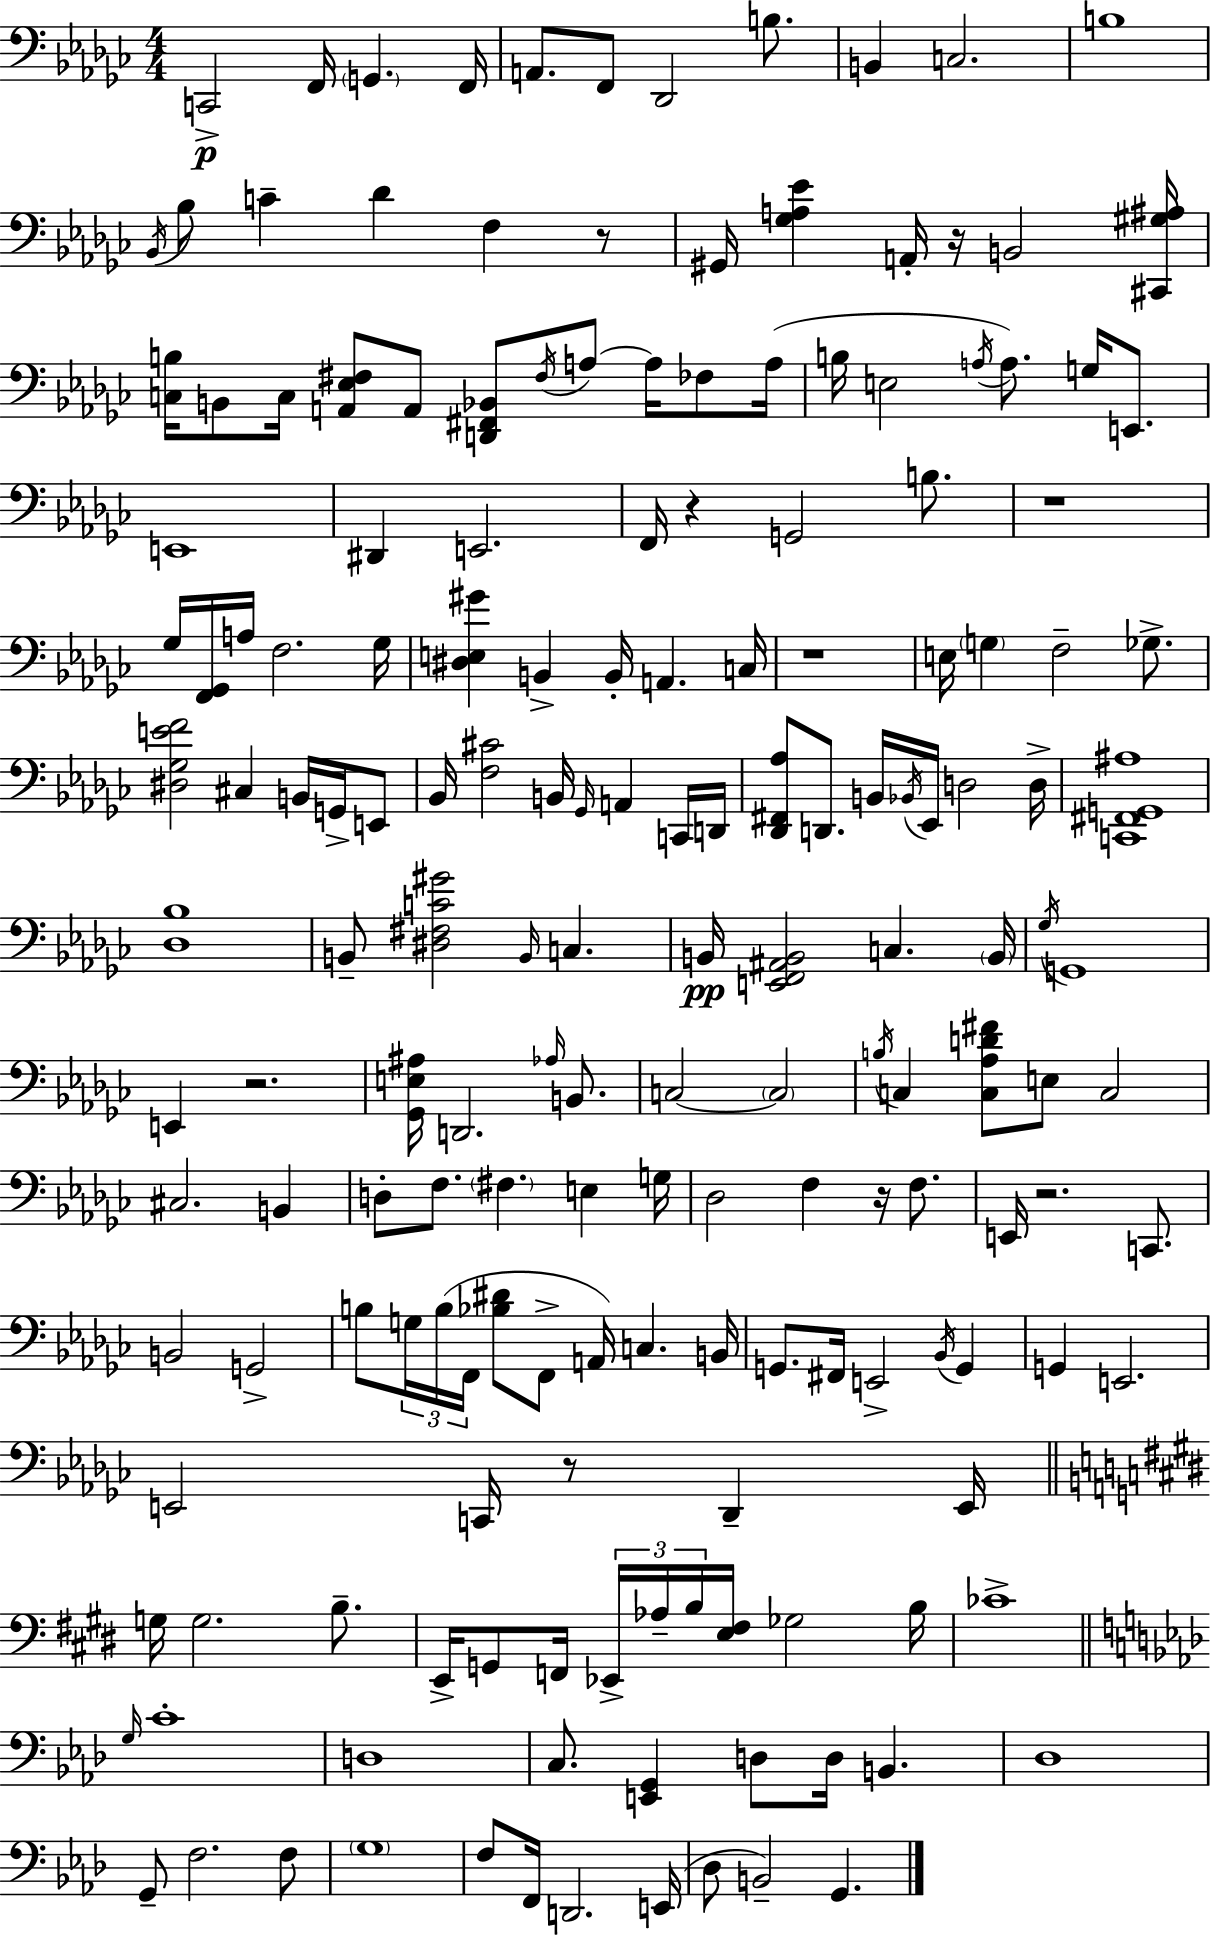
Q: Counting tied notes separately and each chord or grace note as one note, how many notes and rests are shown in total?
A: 177